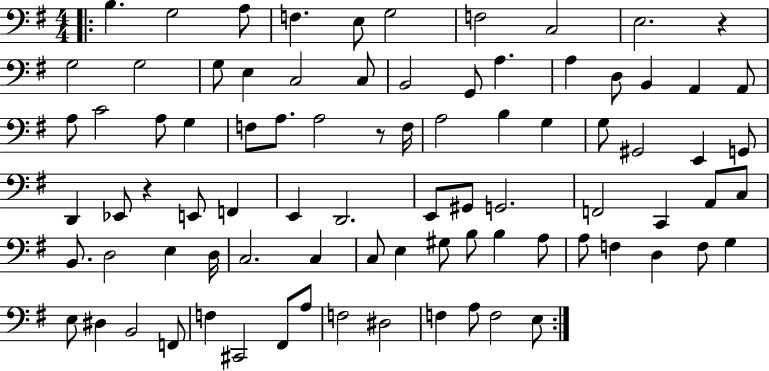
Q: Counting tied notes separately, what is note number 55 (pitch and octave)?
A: D3